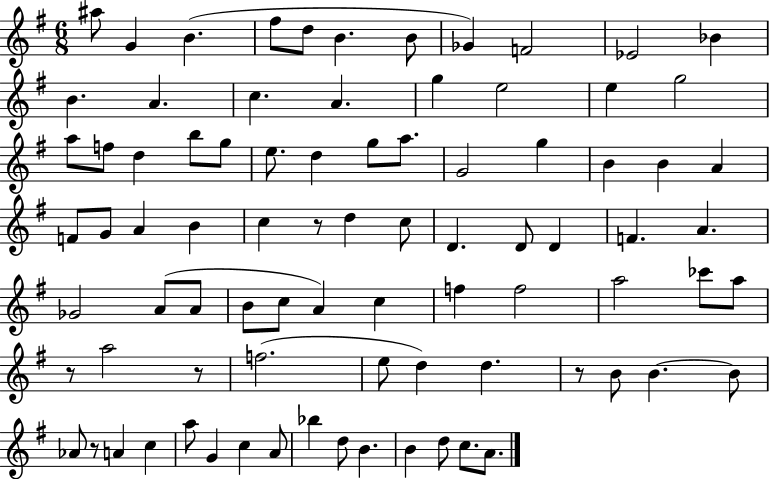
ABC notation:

X:1
T:
M:6/8
L:1/8
K:G
^a G2 (B3 | f d B3 B | _G2) =F4 | _E4 _B2 |
B3 A3 | c3 A3 | g2 e4 | e2 g4 |
a =f d2 b g | e3/2 d2 g a3/2 | G4 g2 | B2 B2 A2 |
=F G A2 B2 | c2 z d2 c | D3 D D2 | =F3 A3 |
_G4 (A A | B c A2) c2 | =f2 =f4 | a4 _c' a |
z a4 z | (=f6 | e d2) d3 | z B B3- B |
_A z =A2 c2 | a G2 c2 A | _b2 d =B3 | B2 d c3/2 A3/2 |]